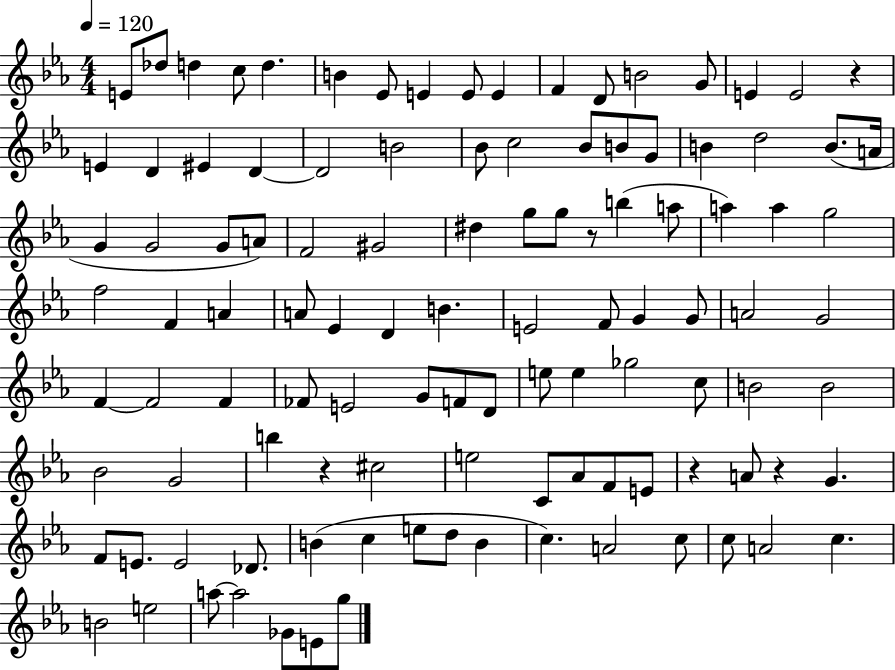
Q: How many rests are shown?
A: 5